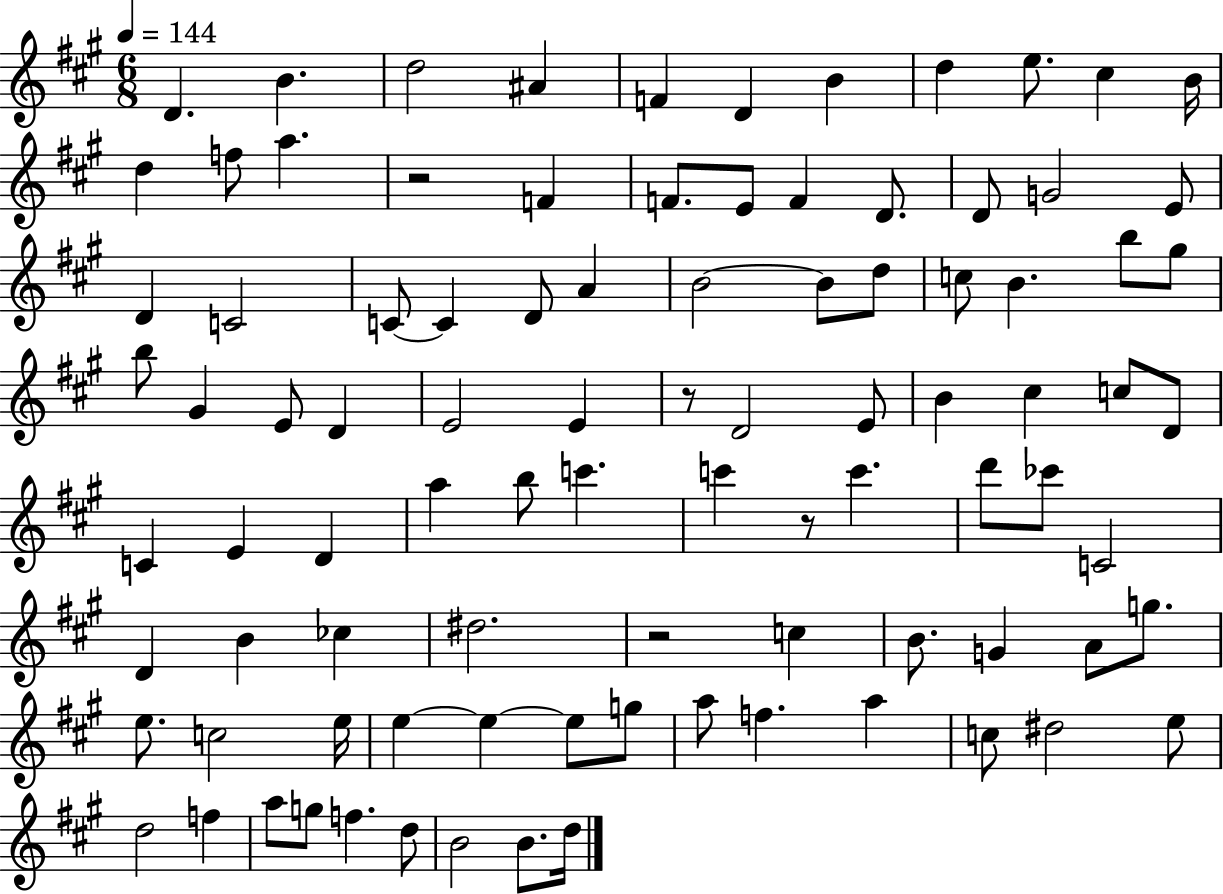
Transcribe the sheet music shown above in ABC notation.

X:1
T:
M:6/8
L:1/8
Q:1/4=144
K:A
D3 B3 | d4 ^A2 | =F2 D2 B2 | d2 e3/2 c2 B/2 |
d2 =f a3 | z4 =F2 | =F3/2 E =F2 D3/2 | D =G4 E |
D2 =C4 | =C- =C2 D A2 | B4- B d | =c B3 b g |
b G2 E D2 | E4 E2 | z D4 E | B2 c2 =c D |
=C2 E2 D2 | a2 b =c'3 | =c'2 z =c'3 | d' _c' =C4 |
D2 B2 _c2 | ^d6 | z4 =c2 | B3/2 =G2 A =g3/2 |
e3/2 =c4 e/2 | e2- e2- e =g | a =f3 a2 | =c ^d4 e |
d4 =f2 | a =g =f3 d | B4 B3/2 d/2 |]